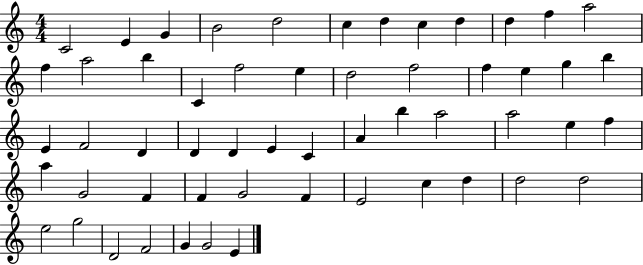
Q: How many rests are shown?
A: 0